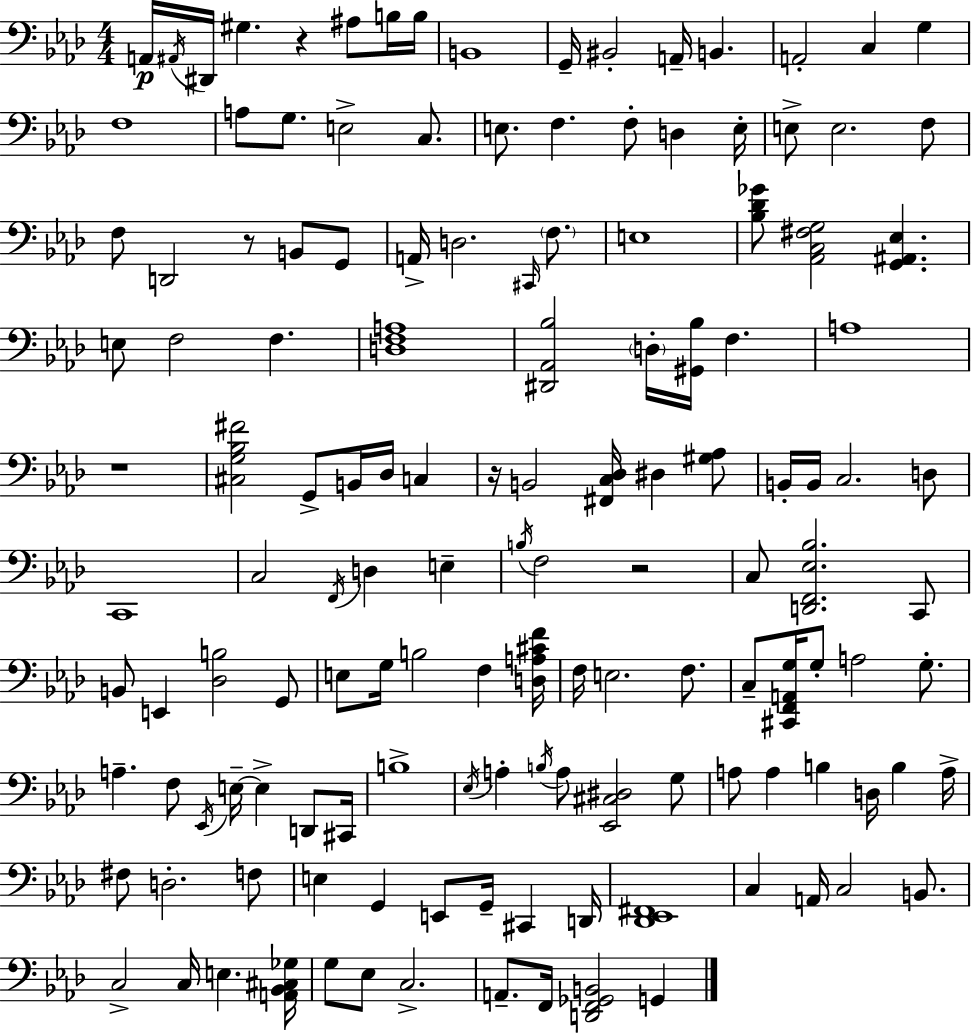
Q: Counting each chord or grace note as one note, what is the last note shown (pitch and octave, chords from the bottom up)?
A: G2